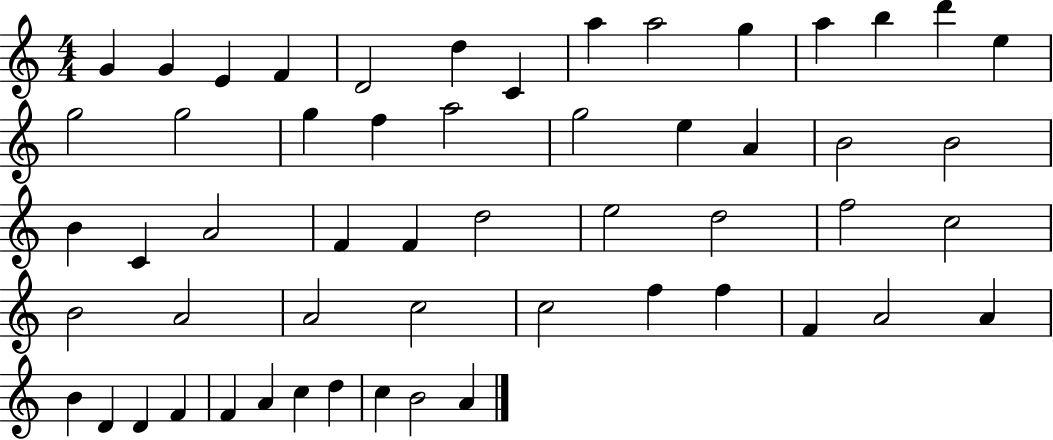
{
  \clef treble
  \numericTimeSignature
  \time 4/4
  \key c \major
  g'4 g'4 e'4 f'4 | d'2 d''4 c'4 | a''4 a''2 g''4 | a''4 b''4 d'''4 e''4 | \break g''2 g''2 | g''4 f''4 a''2 | g''2 e''4 a'4 | b'2 b'2 | \break b'4 c'4 a'2 | f'4 f'4 d''2 | e''2 d''2 | f''2 c''2 | \break b'2 a'2 | a'2 c''2 | c''2 f''4 f''4 | f'4 a'2 a'4 | \break b'4 d'4 d'4 f'4 | f'4 a'4 c''4 d''4 | c''4 b'2 a'4 | \bar "|."
}